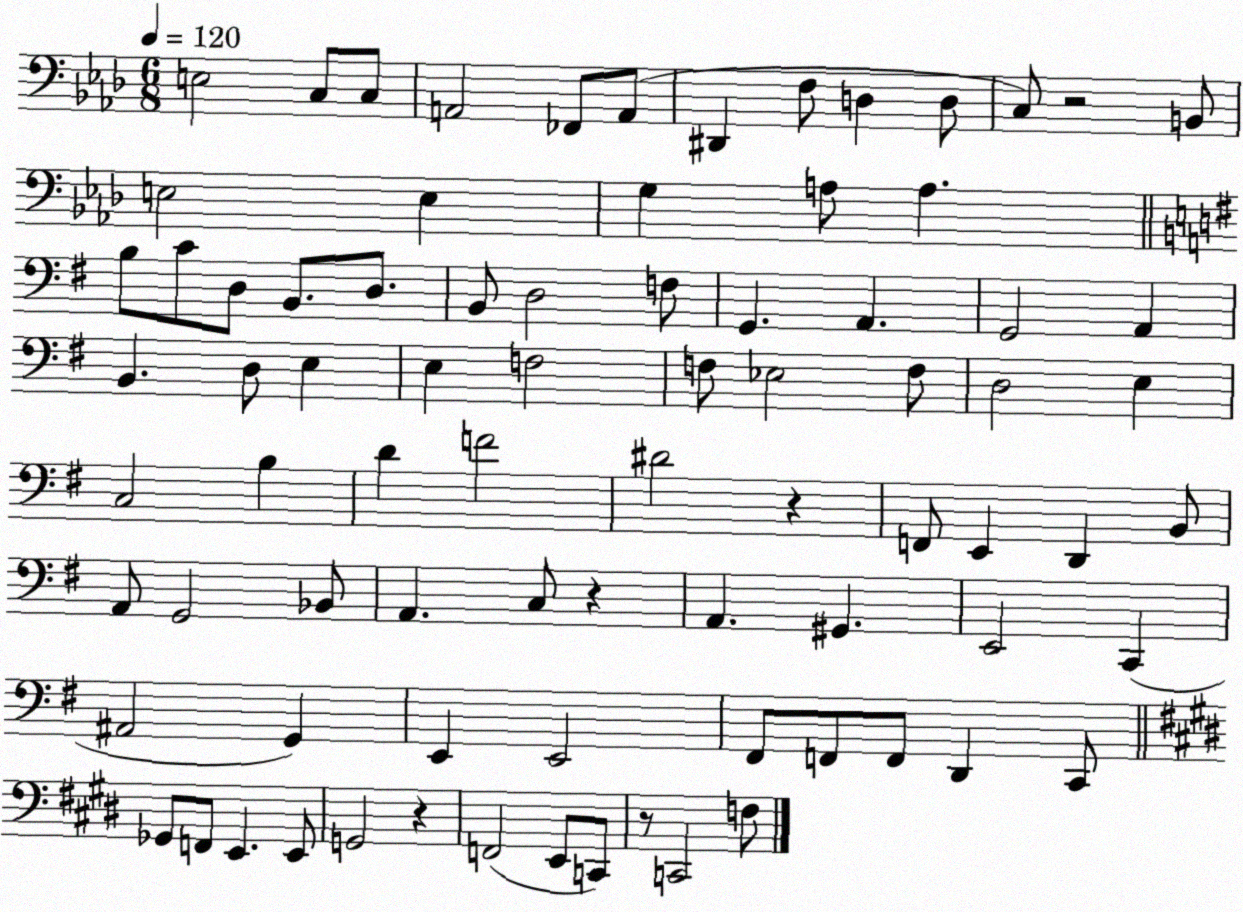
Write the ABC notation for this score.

X:1
T:
M:6/8
L:1/8
Q:1/4=120
K:Ab clef=bass
=E,4 C, C, | =A,,4 _F,, (=A,, | ^D,,2 F, =D,2 =D, | C,) z4 =B,, |
=E,4 =E,2 | G,2 =A, =A,3 ||
K:G clef=bass
B, C D, B,,3/2 D,3/2 | B,, D,4 =F, | G,,3 A,,3 | G,,4 A,,2 |
B,,3 D, E,2 | E,2 =F,4 | =F, _E,4 =F, | D,4 E,2 |
C,4 B,2 | D2 =F4 | ^D4 z2 | =F,, E,,2 D,,2 B,, |
A,, G,,4 _B,, | A,,3 C, z2 | A,,3 ^G,,3 | E,,4 (C,,2 |
^A,,4 G,,2) | E,,2 E,,4 | F,, =F,, =F,, D,,2 C,, ||
K:E clef=bass
_G,, =F,, E,,3 E,, | =G,,4 z2 | (=F,,4 E,, =C,,) | z =C,,4 =F, |]